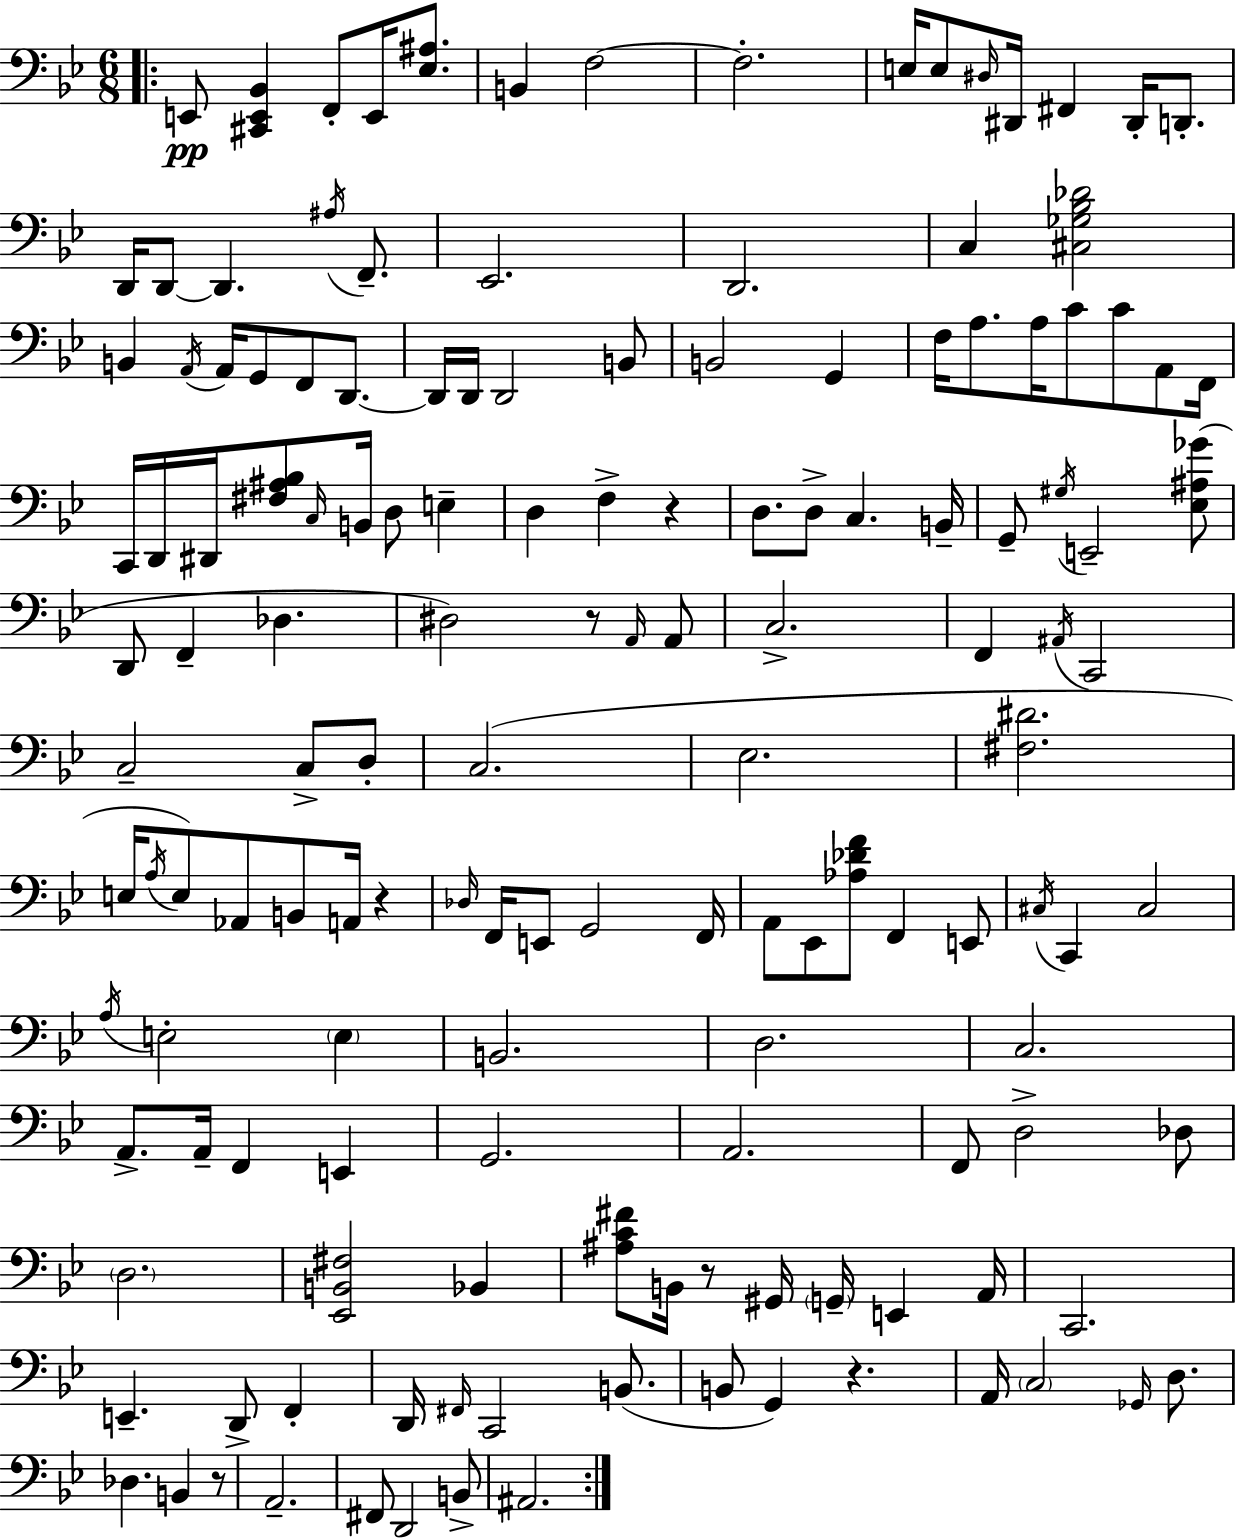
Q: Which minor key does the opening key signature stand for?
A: G minor